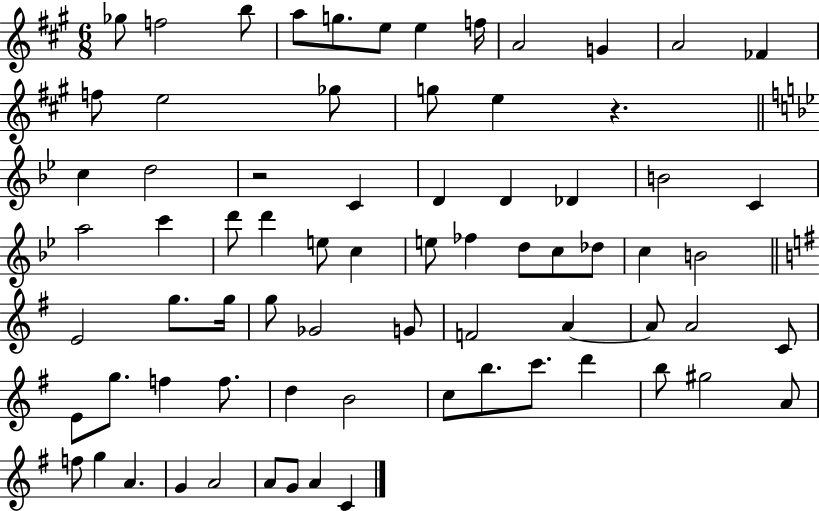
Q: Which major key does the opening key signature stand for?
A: A major